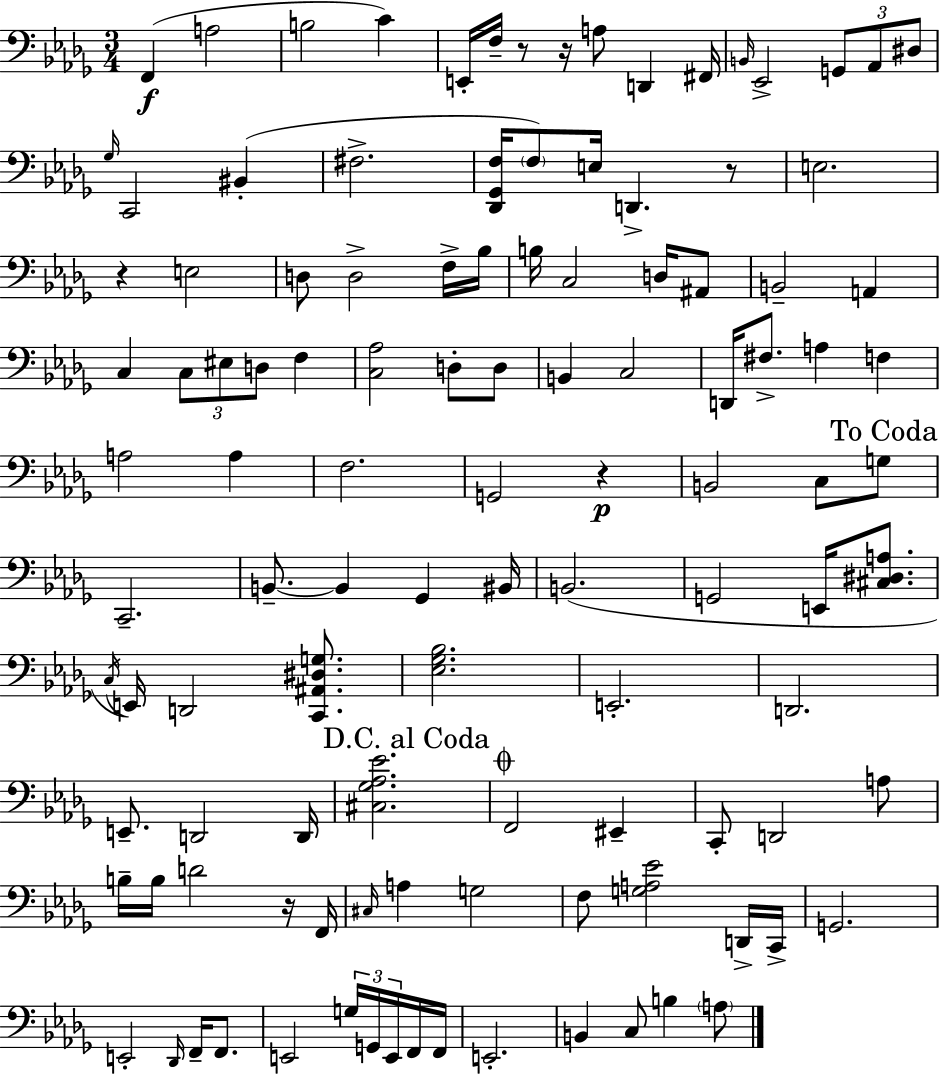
{
  \clef bass
  \numericTimeSignature
  \time 3/4
  \key bes \minor
  f,4(\f a2 | b2 c'4) | e,16-. f16-- r8 r16 a8 d,4 fis,16 | \grace { b,16 } ees,2-> \tuplet 3/2 { g,8 aes,8 dis8 } | \break \grace { ges16 } c,2 bis,4-.( | fis2.-> | <des, ges, f>16 \parenthesize f8) e16 d,4.-> r8 | e2. | \break r4 e2 | d8 d2-> f16-> bes16 | b16 c2 d16 ais,8 | b,2-- a,4 | \break c4 \tuplet 3/2 { c8 eis8 d8 } f4 | <c aes>2 d8-. d8 | b,4 c2 | d,16 fis8.-> a4 f4 | \break a2 a4 | f2. | g,2 r4\p | b,2 c8 g8 | \break \once \override Score.RehearsalMark.break-visibility = #begin-of-line-invisible \once \override Score.RehearsalMark.self-alignment-X = #RIGHT \mark "To Coda" c,2.-- | b,8.--~ b,4 ges,4 bis,16 | b,2.( | g,2 e,16 <cis dis a>8. | \break \acciaccatura { c16 }) e,16 d,2 <c, ais, dis g>8. | <ees ges bes>2. | e,2.-. | d,2. | \break e,8.-- d,2 d,16 | <cis ges aes ees'>2. | \once \override Score.RehearsalMark.break-visibility = #begin-of-line-invisible \once \override Score.RehearsalMark.self-alignment-X = #RIGHT \mark "D.C. al Coda" <>^\markup { \musicglyph "scripts.coda" } f,2 eis,4-- | c,8-. d,2 a8 | \break b16-- b16 d'2 r16 f,16 | \grace { cis16 } a4 g2 | f8 <g a ees'>2 d,16-> c,16-> | g,2. | \break e,2-. \grace { des,16 } f,16-- f,8. | e,2 \tuplet 3/2 { g16 g,16 e,16 } f,16 f,16 | e,2.-. | b,4 c8 b4 \parenthesize a8 | \break \bar "|."
}